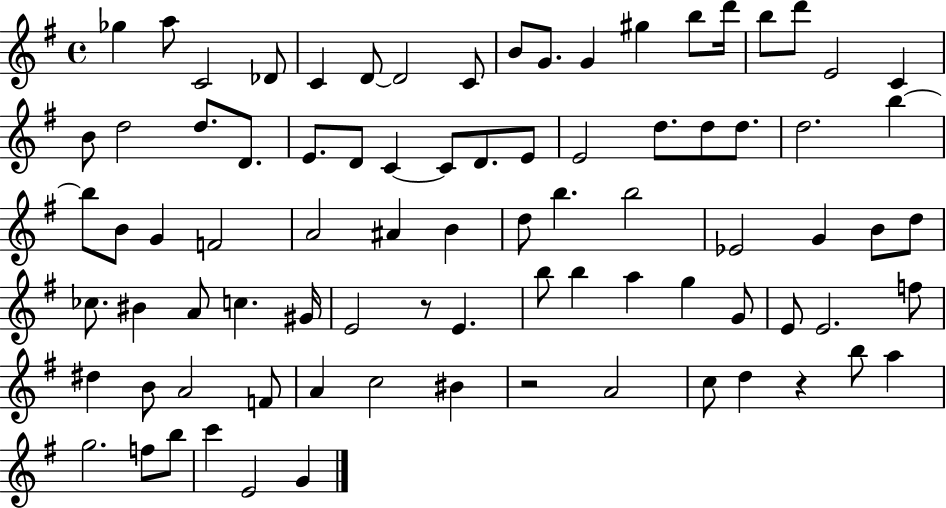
X:1
T:
M:C
L:1/8
K:G
_g2 a C4 _D | C2 D- D4 C | B G3/2 G2 ^g2 b d'/2 | b d' E4 C2 |
B d4 d3/2 D3/2 | E3/2 D C2- C D3/2 E | E4 d3/2 d d3/2 | d6 b2- |
b B G2 =F4 | A4 ^A2 B2 | d b3 b4 | _E4 G2 B d |
_c3/2 ^B2 A =c3 ^G/2 | E4 z E3 | b b2 a2 g2 G | E E6 =f |
^d2 B A4 =F | A2 c4 ^B2 | z4 A4 | c d2 z2 b a2 |
g6 =f b | c'2 E4 G2 |]